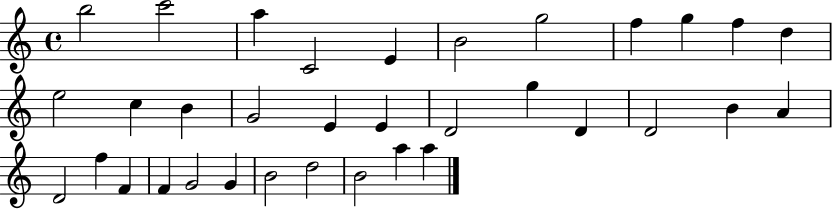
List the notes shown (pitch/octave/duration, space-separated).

B5/h C6/h A5/q C4/h E4/q B4/h G5/h F5/q G5/q F5/q D5/q E5/h C5/q B4/q G4/h E4/q E4/q D4/h G5/q D4/q D4/h B4/q A4/q D4/h F5/q F4/q F4/q G4/h G4/q B4/h D5/h B4/h A5/q A5/q